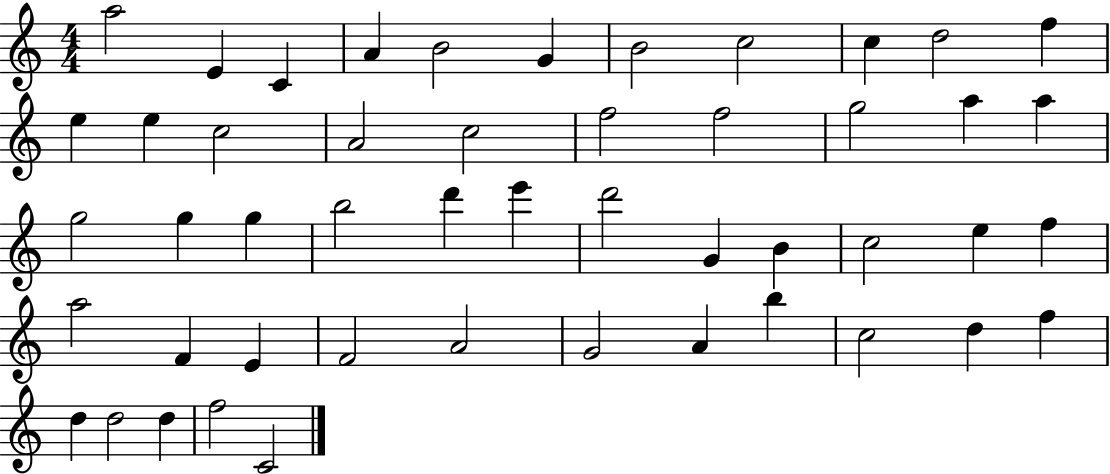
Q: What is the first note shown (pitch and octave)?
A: A5